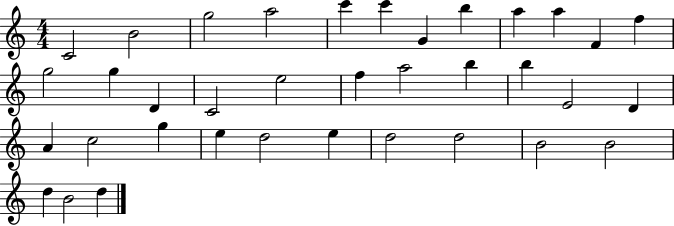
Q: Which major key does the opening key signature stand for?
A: C major